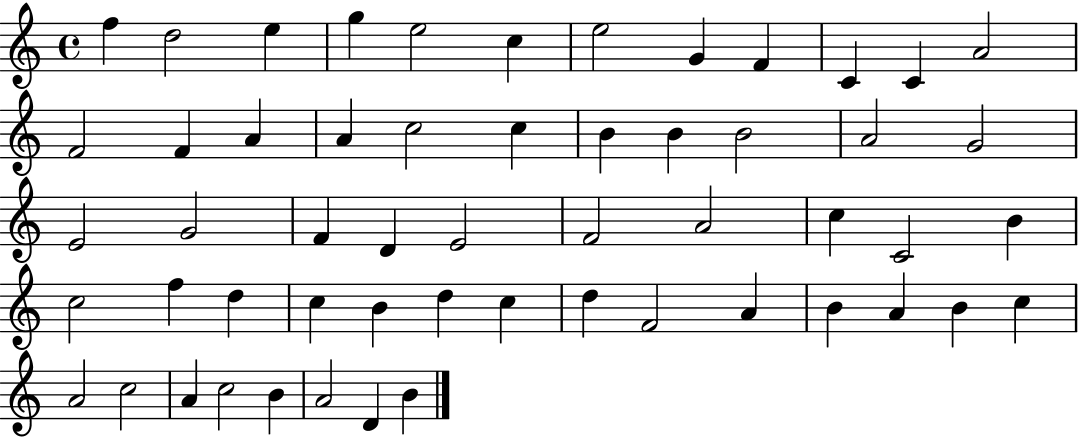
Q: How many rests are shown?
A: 0